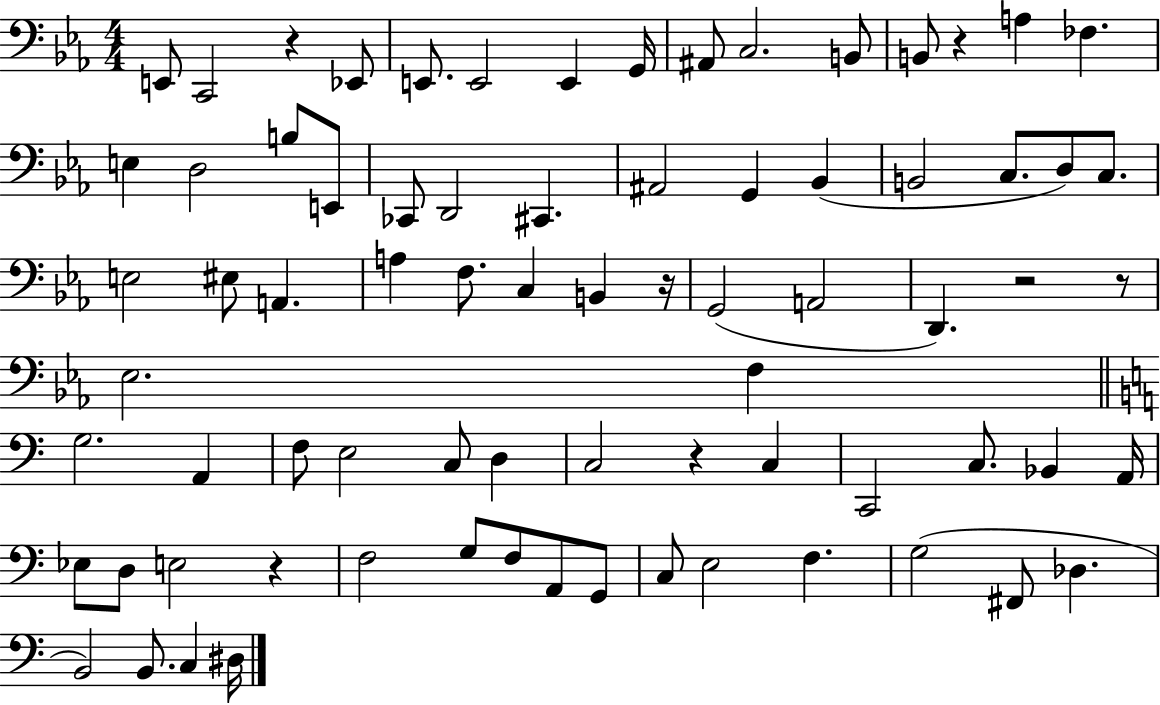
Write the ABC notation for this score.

X:1
T:
M:4/4
L:1/8
K:Eb clef=bass
=E,, C,,4 z2 _E,, | =E,,3/2 =E,,4 =E,,2 G,,/2 | ^A,, C,6 =B,, | =B,, z2 =A,2 _F,3 |
=E,2 D,4 =B, =E,, | _C,, D,,4 ^C,,3 | ^A,,4 G,,2 (B,,2 | =B,,4 C,3/2 D,) C,3/2 |
=E,4 ^E, =A,,3 | =A,2 F,3/2 C,2 =B,,2 z/2 | (G,,4 =A,,4 | D,,3) z4 z |
E,6 F,2 ||
K:C clef=bass
G,6 A,,2 | F, E,4 C, D,2 | C,4 z2 C,2 | C,,4 C,3/2 _B,,2 A,,/2 |
_E, D, =E,4 z2 | F,4 G, F, A,, G,, | C, E,4 F,3 | (G,4 ^F,, _D,3 |
B,,4) B,,3/2 C,2 ^D,/2 |]